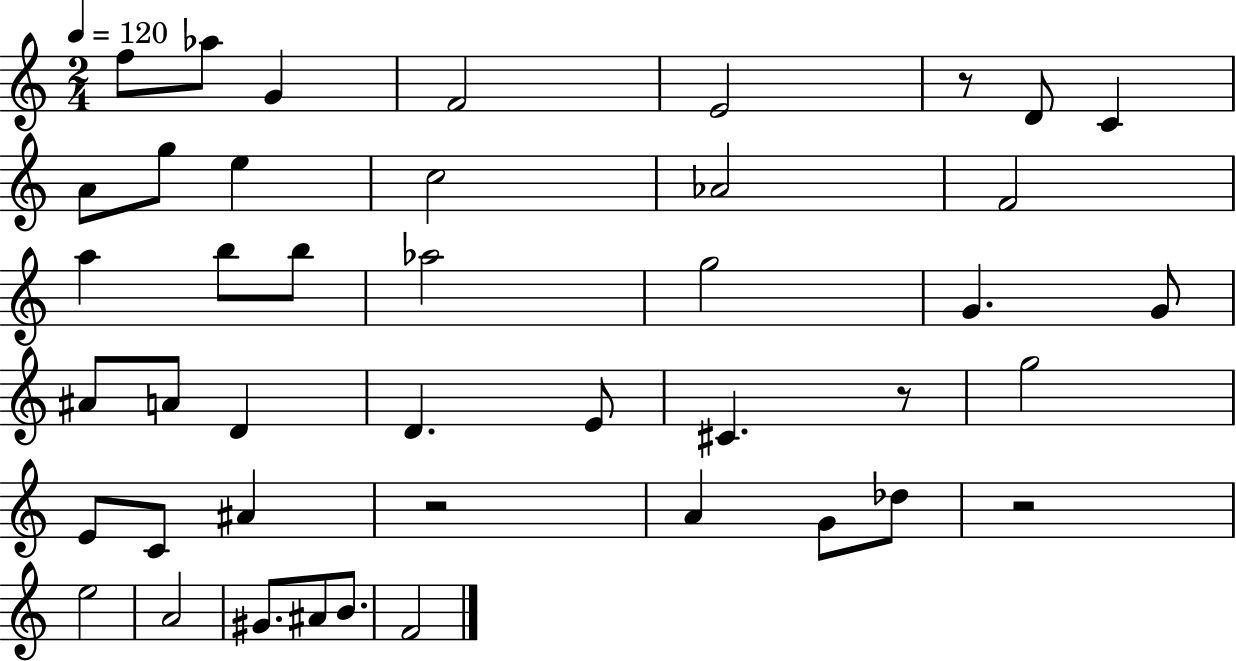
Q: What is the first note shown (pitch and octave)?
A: F5